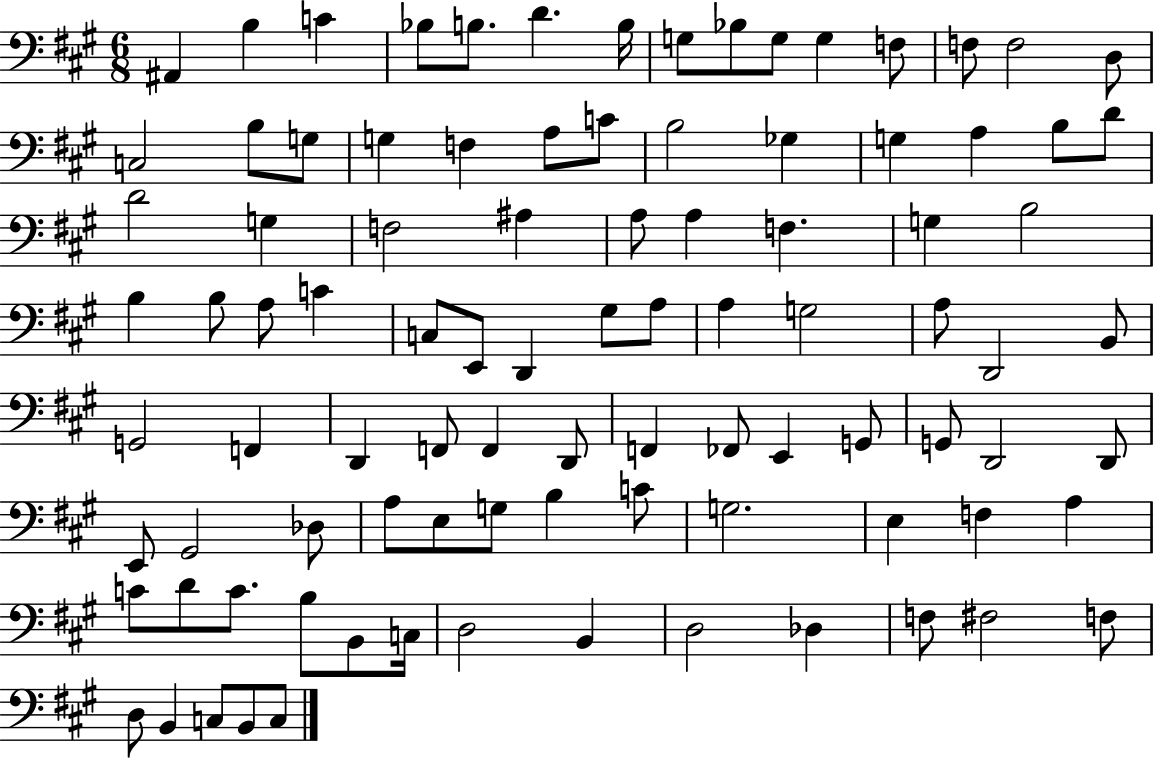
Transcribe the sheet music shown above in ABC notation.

X:1
T:
M:6/8
L:1/8
K:A clef=bass
^A,,2 B,2 =C2 | _B, =B,3/2 D3 =B,/2 | =G, _B, =G, =G,2 =F, | =F, =F,4 D, |
=C,4 B, =G, | =G,2 =F,2 A, =C | B,4 _G,2 | =G,2 A,2 B, D |
D4 =G,2 | =F,4 ^A,2 | A, A,2 =F,3 | =G,2 B,4 |
B,2 B, A, =C2 | =C, E,, D,,2 G, A, | A,2 =G,4 | A, D,,4 B,, |
=G,,4 =F,,2 | D,,2 =F,, =F,,2 D,, | =F,,2 _F,, E,,2 =G,, | =G,, D,,4 D,, |
E,, G,,4 _D, | A, E, =G, B,2 =C | =G,6 | E,2 =F,2 A,2 |
=C D =C3/2 B, B,, =C,/2 | D,4 B,,2 | D,4 _D,2 | =F, ^F,4 =F, |
D, B,,2 =C, B,, =C, |]